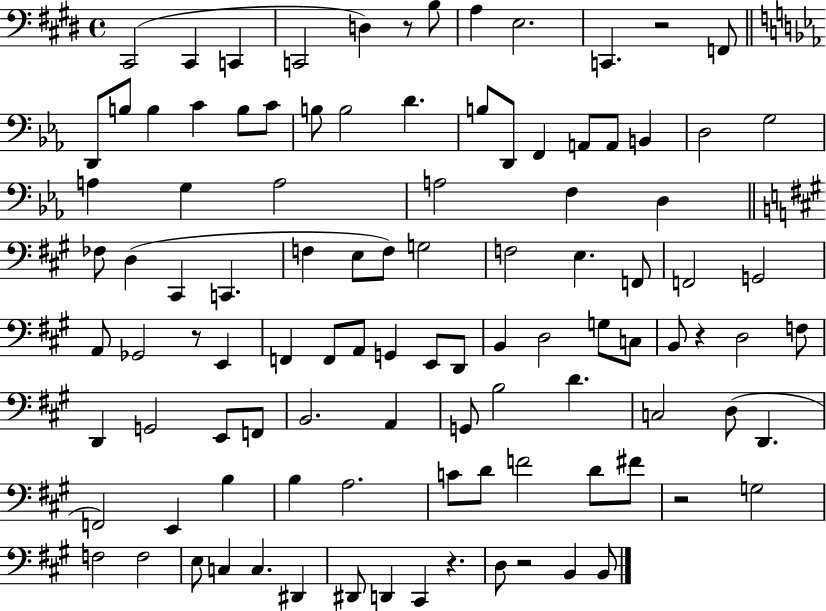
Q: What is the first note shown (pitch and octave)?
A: C#2